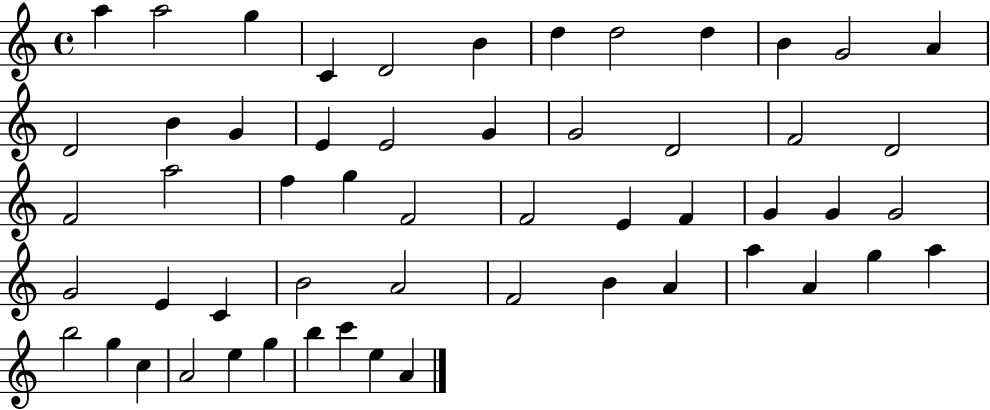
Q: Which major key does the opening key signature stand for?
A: C major